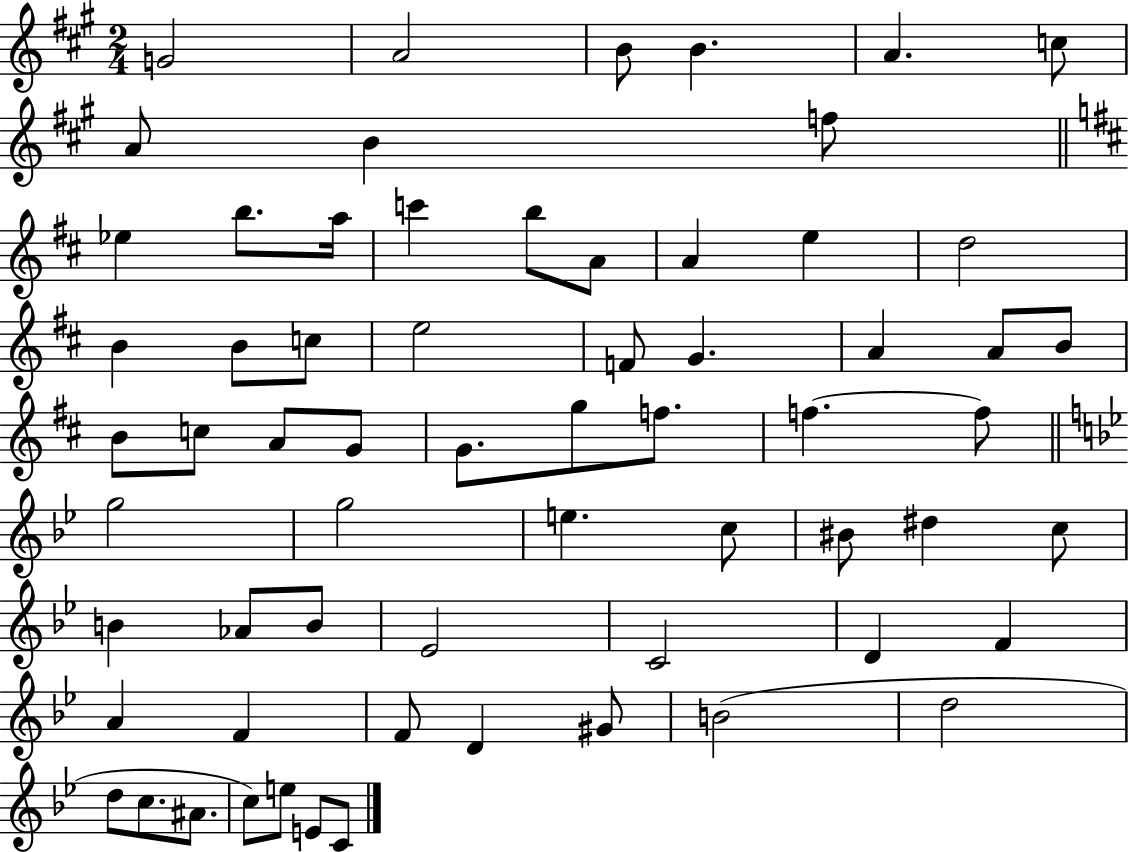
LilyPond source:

{
  \clef treble
  \numericTimeSignature
  \time 2/4
  \key a \major
  g'2 | a'2 | b'8 b'4. | a'4. c''8 | \break a'8 b'4 f''8 | \bar "||" \break \key d \major ees''4 b''8. a''16 | c'''4 b''8 a'8 | a'4 e''4 | d''2 | \break b'4 b'8 c''8 | e''2 | f'8 g'4. | a'4 a'8 b'8 | \break b'8 c''8 a'8 g'8 | g'8. g''8 f''8. | f''4.~ f''8 | \bar "||" \break \key bes \major g''2 | g''2 | e''4. c''8 | bis'8 dis''4 c''8 | \break b'4 aes'8 b'8 | ees'2 | c'2 | d'4 f'4 | \break a'4 f'4 | f'8 d'4 gis'8 | b'2( | d''2 | \break d''8 c''8. ais'8. | c''8) e''8 e'8 c'8 | \bar "|."
}